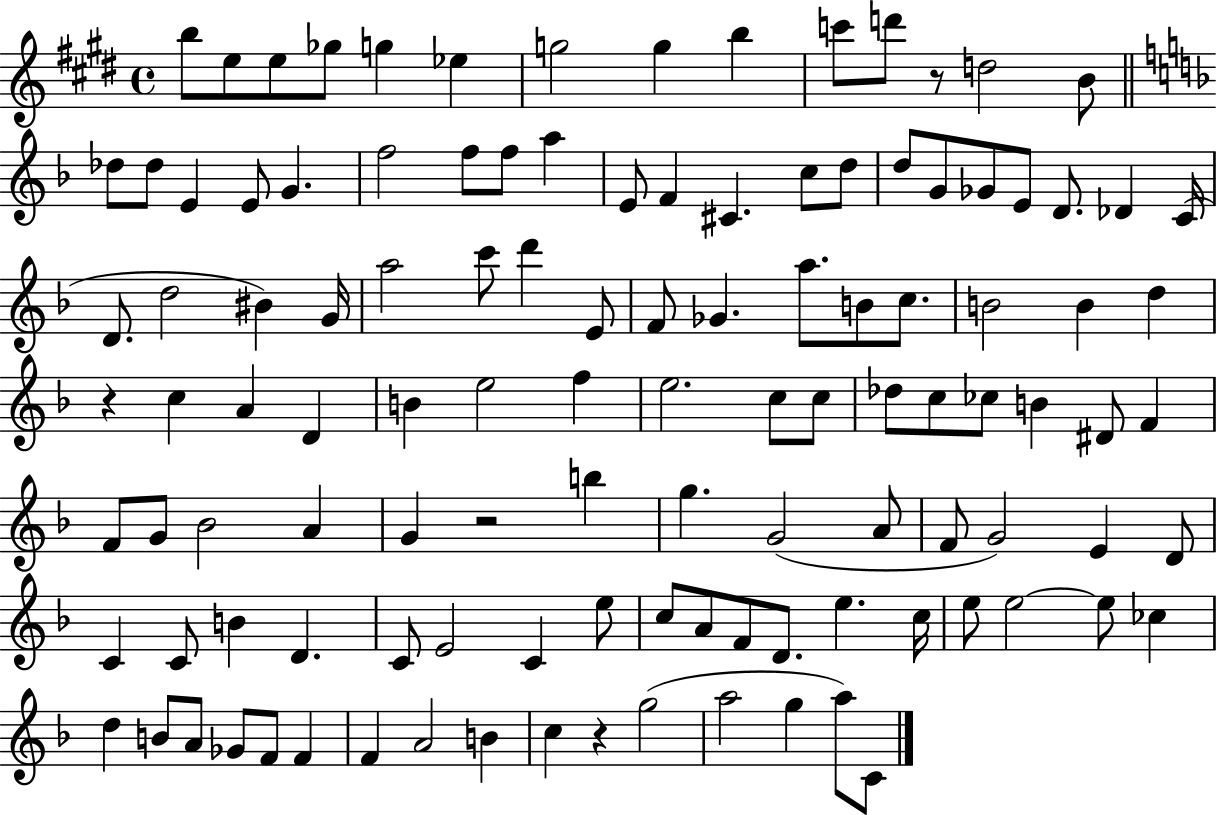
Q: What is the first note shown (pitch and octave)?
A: B5